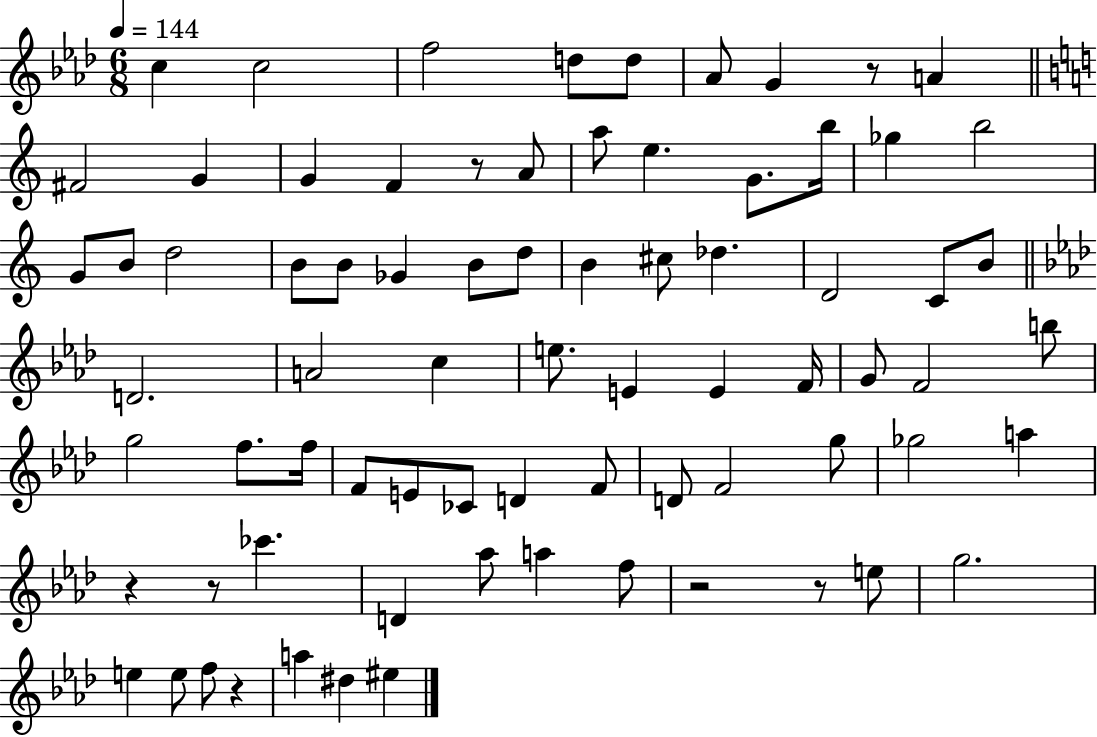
C5/q C5/h F5/h D5/e D5/e Ab4/e G4/q R/e A4/q F#4/h G4/q G4/q F4/q R/e A4/e A5/e E5/q. G4/e. B5/s Gb5/q B5/h G4/e B4/e D5/h B4/e B4/e Gb4/q B4/e D5/e B4/q C#5/e Db5/q. D4/h C4/e B4/e D4/h. A4/h C5/q E5/e. E4/q E4/q F4/s G4/e F4/h B5/e G5/h F5/e. F5/s F4/e E4/e Cb4/e D4/q F4/e D4/e F4/h G5/e Gb5/h A5/q R/q R/e Cb6/q. D4/q Ab5/e A5/q F5/e R/h R/e E5/e G5/h. E5/q E5/e F5/e R/q A5/q D#5/q E#5/q